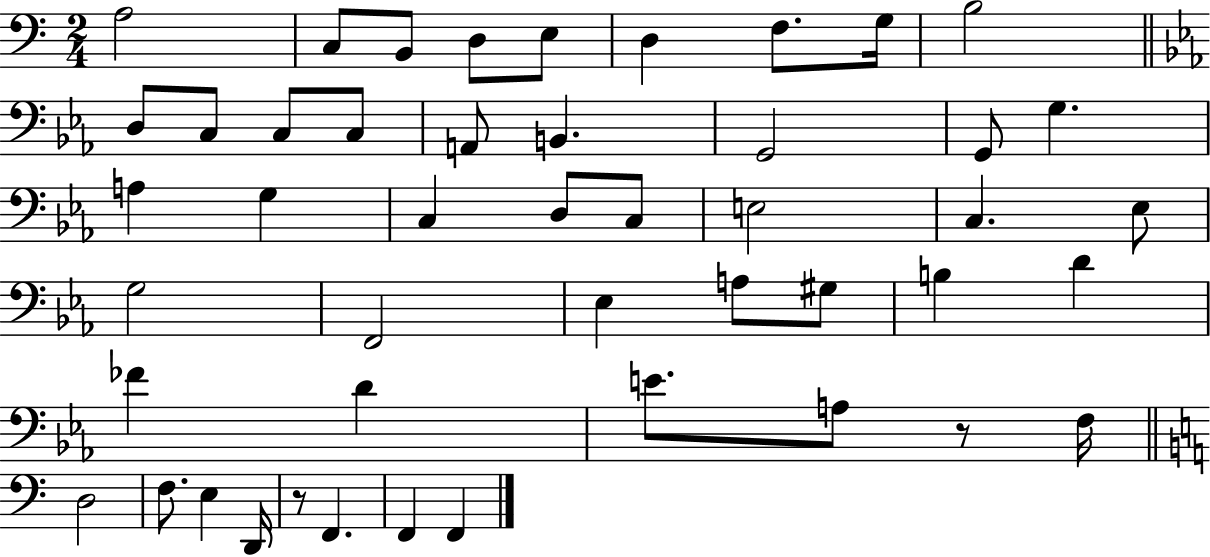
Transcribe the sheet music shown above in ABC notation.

X:1
T:
M:2/4
L:1/8
K:C clef=bass
A,4 | C, B,, D, E, | D,2 F,3/2 G,/2 | B,4 ||
K:Eb clef=bass
D, C, C, C, | =A,, =B,,3 | G,,4 | G,, G,3 |
=A,2 G,2 | C,2 D, C, | =E,4 | C,3 E, |
G,4 | F,,4 | E,2 =A, ^G, | =B,2 D2 |
_F2 D2 | =E3/2 =A, z F,/2 ||
K:C clef=bass
D,4 | F,3/2 E,2 D,,/2 | z F,,3 | F,,2 F,,2 |]